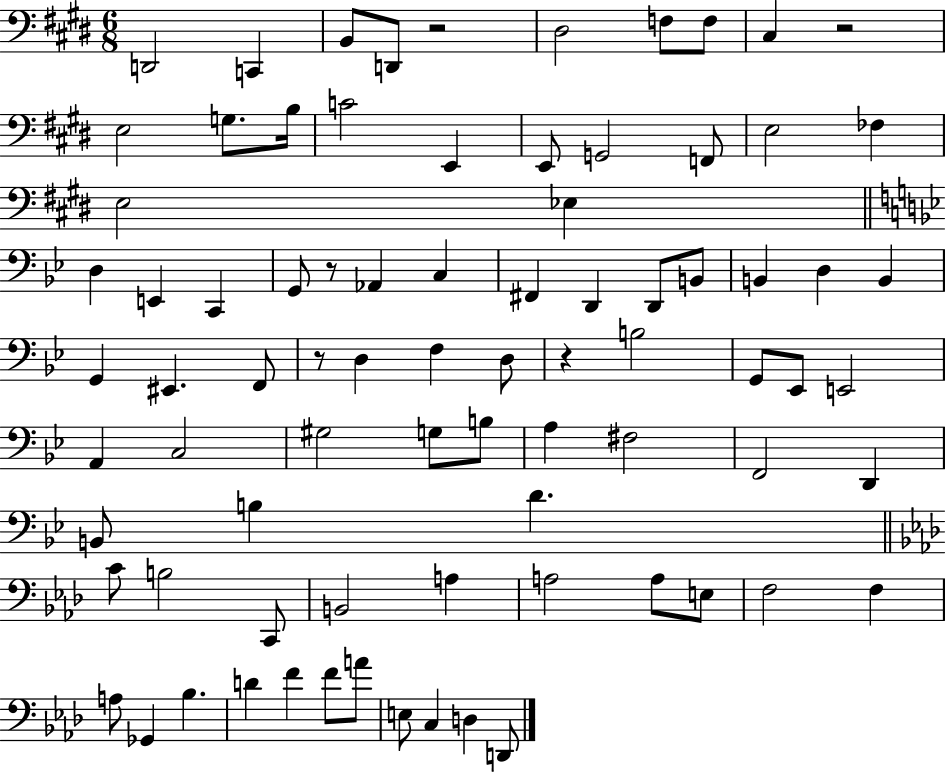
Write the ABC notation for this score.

X:1
T:
M:6/8
L:1/8
K:E clef=bass
=D,,4 =C,,2 | B,, =D,, z4 | D,4 =F, =F, | C,2 z4 |
E,4 =G,3/2 B,/2 | =C4 E,,2 | E,, =G,,4 =F,, | E,4 _F,2 |
E,4 _E,2 ||
K:Gm clef=bass
D,2 =E,,2 C,,2 | G,, z _A,,2 C,2 | ^F,,2 D,,2 D,, =B,, | =B,,2 D,2 =B,,2 |
G,,2 ^E,,3 F,, | z D,2 F,2 D, | z2 =B,4 | G,, E,, =E,,4 |
A,,2 C,4 | ^G,4 =G, =B, | A,2 ^F,4 | F,,4 D,,2 |
=B,, =B,2 D3 ||
K:Ab clef=bass
C =B,4 C,, | =B,,4 =A,2 | =A,4 =A, =E, | F,4 F,2 |
=A, _G,,2 B,3 | =D2 F2 F =A | =E, C,2 =D,2 =D,, |]